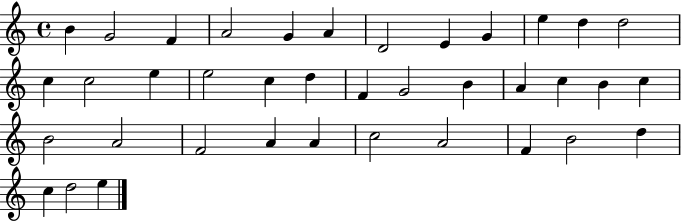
B4/q G4/h F4/q A4/h G4/q A4/q D4/h E4/q G4/q E5/q D5/q D5/h C5/q C5/h E5/q E5/h C5/q D5/q F4/q G4/h B4/q A4/q C5/q B4/q C5/q B4/h A4/h F4/h A4/q A4/q C5/h A4/h F4/q B4/h D5/q C5/q D5/h E5/q